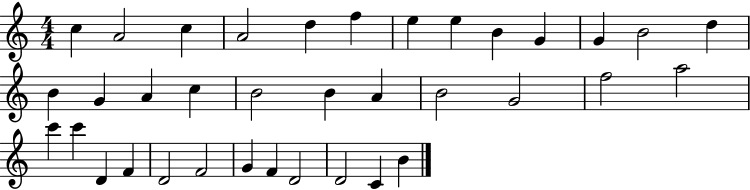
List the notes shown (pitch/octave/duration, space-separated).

C5/q A4/h C5/q A4/h D5/q F5/q E5/q E5/q B4/q G4/q G4/q B4/h D5/q B4/q G4/q A4/q C5/q B4/h B4/q A4/q B4/h G4/h F5/h A5/h C6/q C6/q D4/q F4/q D4/h F4/h G4/q F4/q D4/h D4/h C4/q B4/q